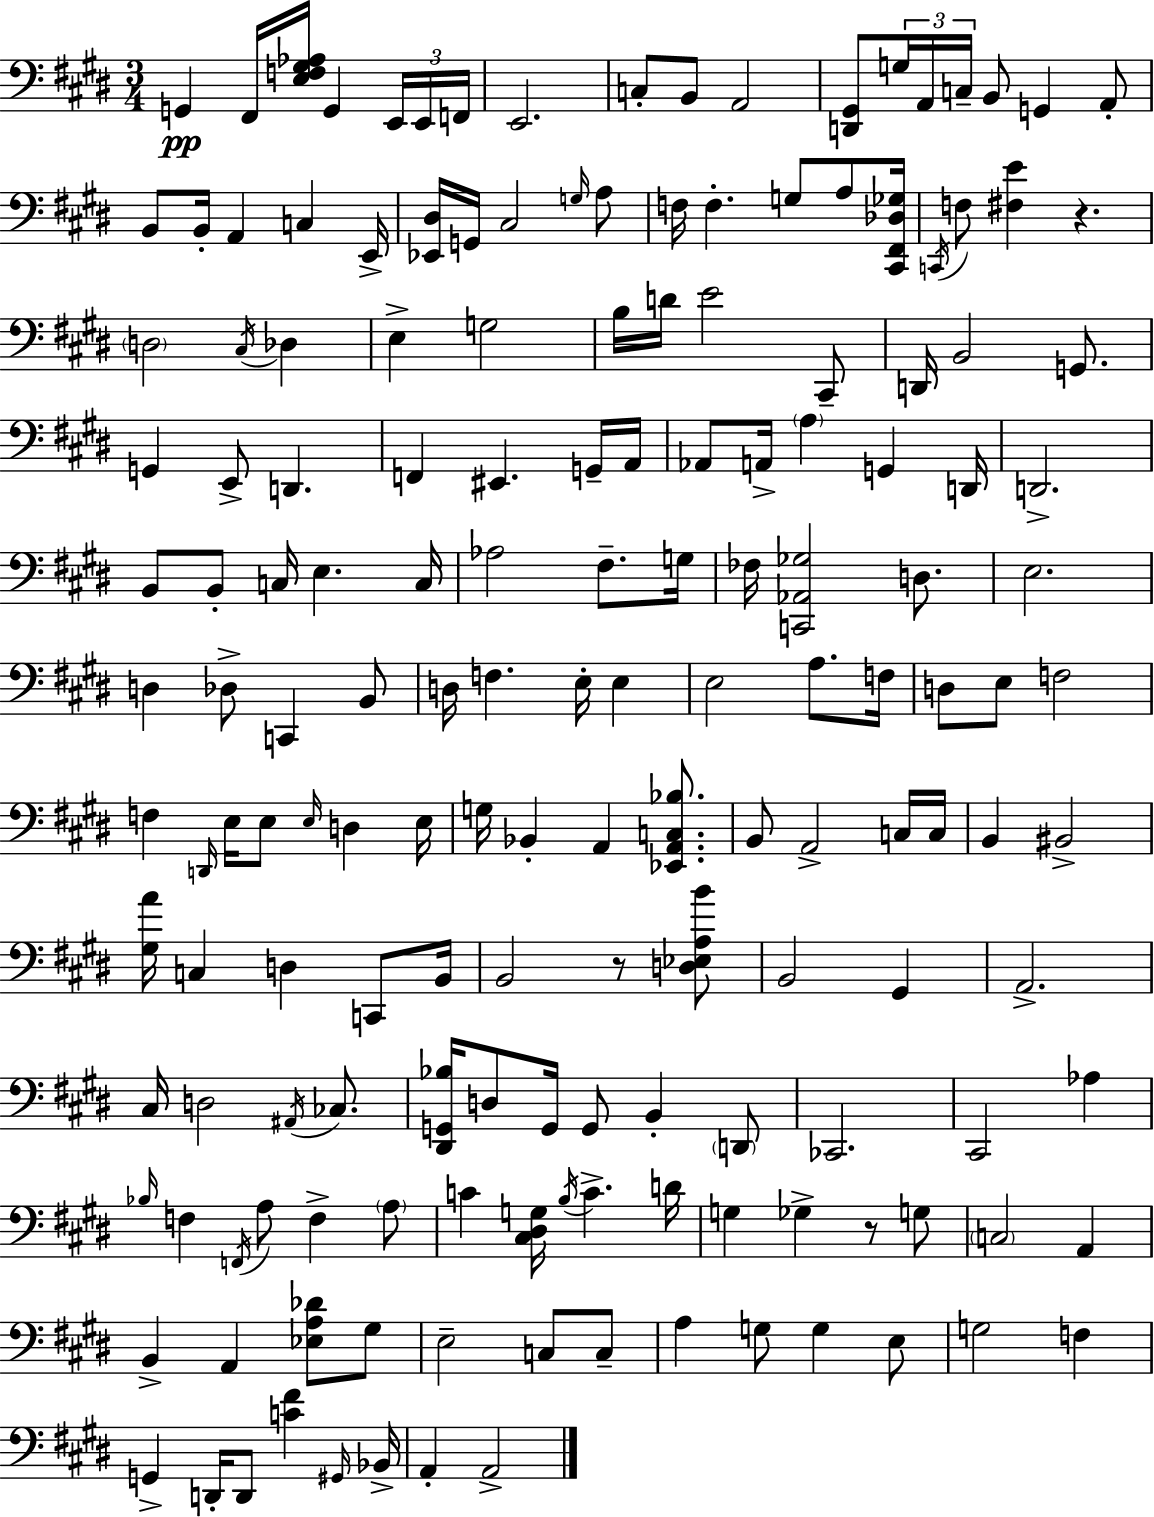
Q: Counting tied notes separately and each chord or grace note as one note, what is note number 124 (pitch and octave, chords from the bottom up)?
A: D2